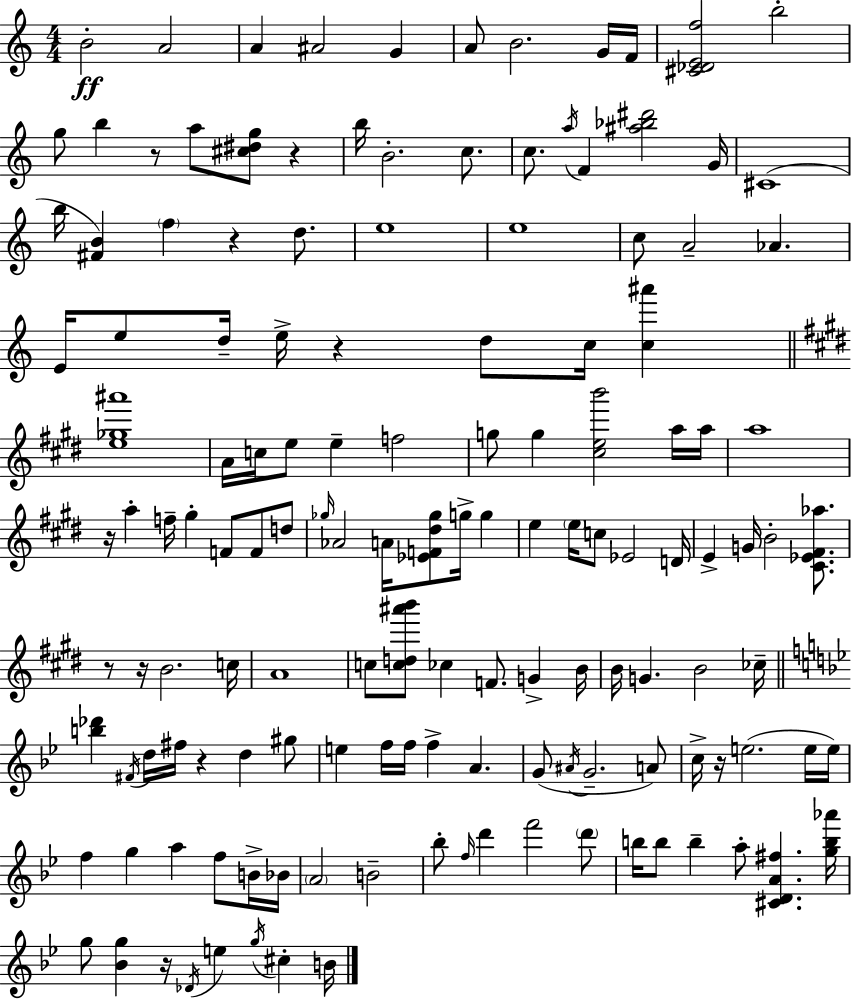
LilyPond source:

{
  \clef treble
  \numericTimeSignature
  \time 4/4
  \key a \minor
  b'2-.\ff a'2 | a'4 ais'2 g'4 | a'8 b'2. g'16 f'16 | <cis' des' e' f''>2 b''2-. | \break g''8 b''4 r8 a''8 <cis'' dis'' g''>8 r4 | b''16 b'2.-. c''8. | c''8. \acciaccatura { a''16 } f'4 <ais'' bes'' dis'''>2 g'16 | cis'1( | \break b''16 <fis' b'>4) \parenthesize f''4 r4 d''8. | e''1 | e''1 | c''8 a'2-- aes'4. | \break e'16 e''8 d''16-- e''16-> r4 d''8 c''16 <c'' ais'''>4 | \bar "||" \break \key e \major <e'' ges'' ais'''>1 | a'16 c''16 e''8 e''4-- f''2 | g''8 g''4 <cis'' e'' b'''>2 a''16 a''16 | a''1 | \break r16 a''4-. f''16-- gis''4-. f'8 f'8 d''8 | \grace { ges''16 } aes'2 a'16 <ees' f' dis'' ges''>8 g''16-> g''4 | e''4 \parenthesize e''16 c''8 ees'2 d'16 | e'4-> g'16 b'2-. <cis' ees' fis' aes''>8. | \break r8 r16 b'2. c''16 | a'1 | c''8 <c'' d'' ais''' b'''>8 ces''4 f'8. g'4-> b'16 | b'16 g'4. b'2 ces''16-- | \break \bar "||" \break \key bes \major <b'' des'''>4 \acciaccatura { fis'16 } d''16 fis''16 r4 d''4 gis''8 | e''4 f''16 f''16 f''4-> a'4. | g'8( \acciaccatura { ais'16 } g'2.-- a'8) | c''16-> r16 e''2.( e''16 e''16) | \break f''4 g''4 a''4 f''8 b'16-> bes'16 | \parenthesize a'2 b'2-- | bes''8-. \grace { f''16 } d'''4 f'''2 \parenthesize d'''8 | b''16 b''8 b''4-- a''8-. <cis' d' a' fis''>4. <g'' b'' aes'''>16 | \break g''8 <bes' g''>4 r16 \acciaccatura { des'16 } e''4 \acciaccatura { g''16 } cis''4-. b'16 | \bar "|."
}